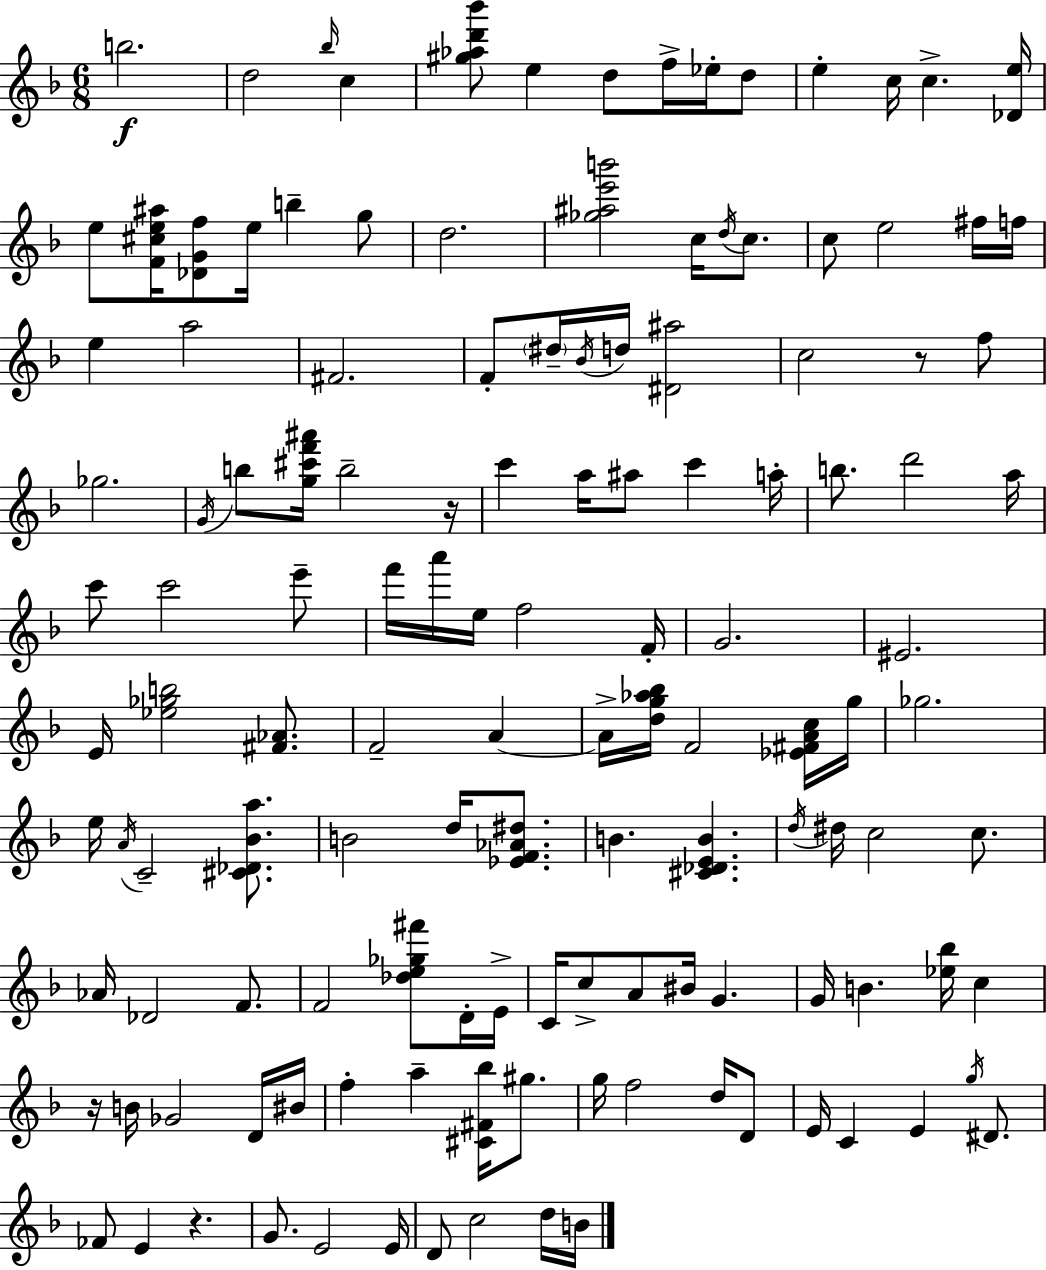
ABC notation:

X:1
T:
M:6/8
L:1/8
K:F
!f!=b6 | d4 {b/2} c2 | [^g_ad'b'] e2 d !accent!f/2 ._e/2 d | .e2 c/2 !accent!c3 [_De]/2 |
e [F^ce^a]/2 [_DGf] e/2 !tenuto!=b2 g | d6 | [_g^ae'=b']4 c/2 {/d/2} c3/2 | c e4 ^f/2 =f/2 |
e2 a4 | ^F6 | .F !tenuto!^d/2 {/B/2} =d/2 [^D^a]4 | c4 z f |
_g6 | {/G/2} =b [g^c'f'^a']/2 !tenuto!=b4 z/2 | c'2 a/2 ^a c'2 .=a/2 | =b3/2 d'4 a/2 |
c' c'4 !tenuto!e' | f'/2 a'/2 e/2 f4 .F/2 | G6 | ^E6 |
E/2 [_e_g=b]4 [^F_A]3/2 | !tenuto!F4 A2- | !accent!A/2 [dg_ab]/2 F4 [_E^F=Ac]/2 g/2 | _g6 |
e/2 {/A/2} !tenuto!C4 [^C_DBa]3/2 | =B4 d/2 [_EF_A^d]3/2 | =B3 [^C_DE=B]3 | {/d/2} ^d/2 c4 c3/2 |
_A/2 _D4 F3/2 | F4 [_de_g^f'] .=D/2 !accent!E/2 | C/2 !accent!c A ^B/2 G3 | G/2 =B3 [_e_b]/2 c2 |
z/2 =B/2 _G4 D/2 ^B/2 | .f2 !tenuto!a2 [^C^Fb]/2 ^g3/2 | g/2 f4 d/2 D | E/2 C2 E2 {/g/2} ^D3/2 |
_F E2 z3 | G3/2 E4 E/2 | D c4 d/2 =B/2 |]